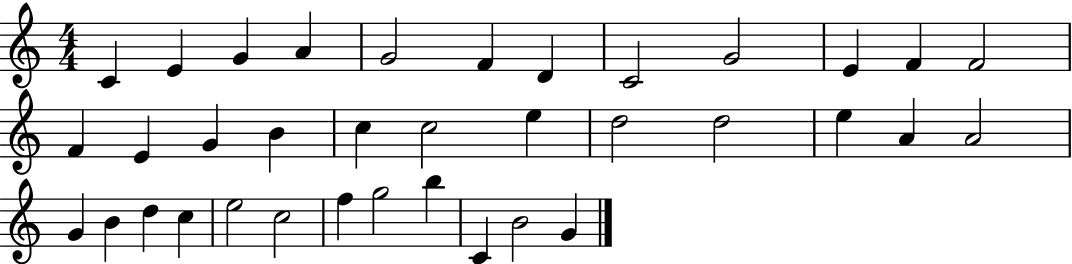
X:1
T:
M:4/4
L:1/8
K:C
C2 E2 G2 A2 | G4 F2 D2 | C4 G4 | E2 F2 F4 |
F2 E2 G2 B2 | c2 c4 e2 | d4 d4 | e2 A2 A4 |
G2 B2 d2 c2 | e4 c4 | f2 g4 b2 | C2 B4 G2 |]